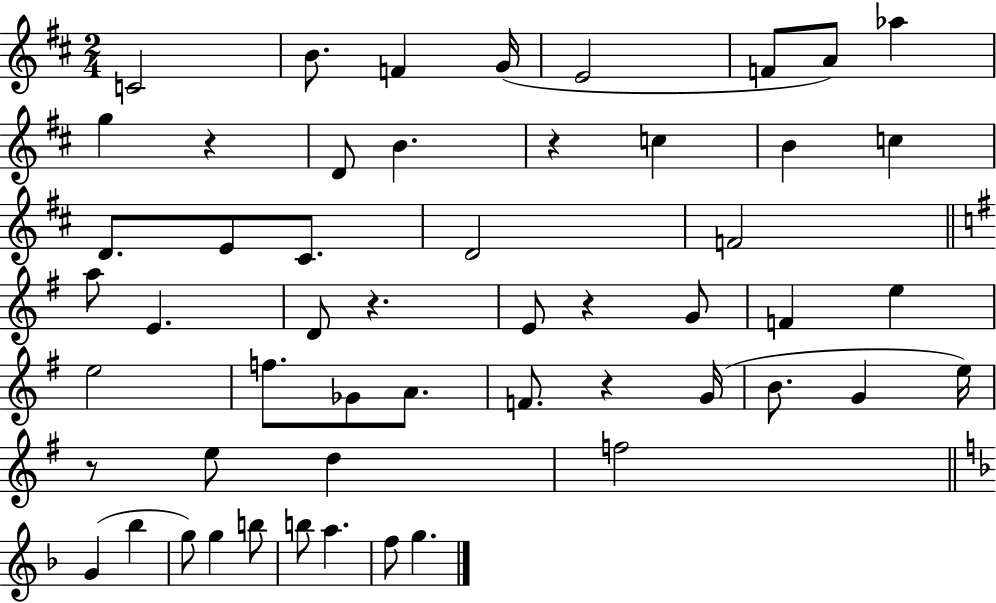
X:1
T:
M:2/4
L:1/8
K:D
=C4 | B3/2 =F2 (G/2 | E4 | =F A) _a2 |
g2 z2 | D B3 | z2 =c2 | B2 =c2 |
D3/2 E C3/2 | D4 | =F4 ||
K:G
a E3 | D z3 | E z2 G | =F2 e2 |
e4 | =f3/2 _G A3/2 | =F3/2 z2 (G/2 | B3/2 G2 e/2) |
z e d2 | =f4 ||
K:F
(G2 b2 | g) g2 =b | =b a3 | f g3 |]